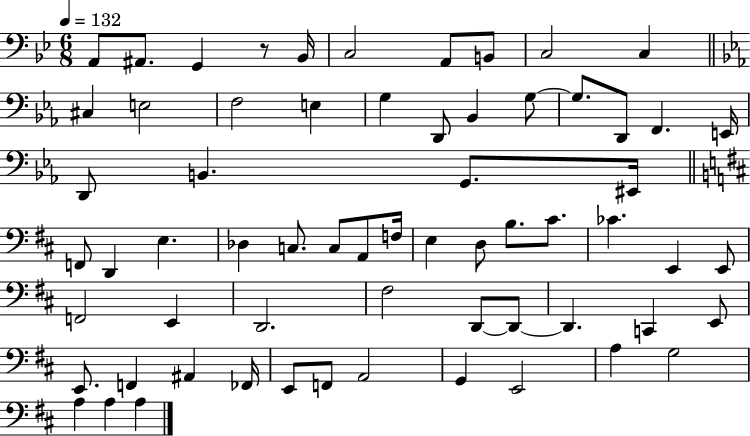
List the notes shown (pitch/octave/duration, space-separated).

A2/e A#2/e. G2/q R/e Bb2/s C3/h A2/e B2/e C3/h C3/q C#3/q E3/h F3/h E3/q G3/q D2/e Bb2/q G3/e G3/e. D2/e F2/q. E2/s D2/e B2/q. G2/e. E#2/s F2/e D2/q E3/q. Db3/q C3/e. C3/e A2/e F3/s E3/q D3/e B3/e. C#4/e. Cb4/q. E2/q E2/e F2/h E2/q D2/h. F#3/h D2/e D2/e D2/q. C2/q E2/e E2/e. F2/q A#2/q Fb2/s E2/e F2/e A2/h G2/q E2/h A3/q G3/h A3/q A3/q A3/q